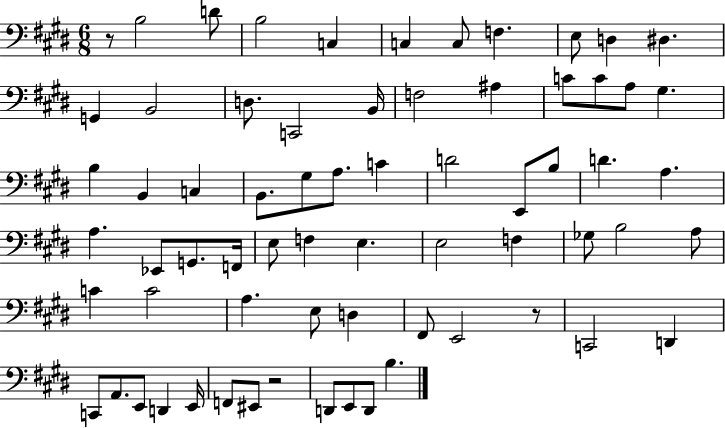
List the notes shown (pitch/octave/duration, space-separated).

R/e B3/h D4/e B3/h C3/q C3/q C3/e F3/q. E3/e D3/q D#3/q. G2/q B2/h D3/e. C2/h B2/s F3/h A#3/q C4/e C4/e A3/e G#3/q. B3/q B2/q C3/q B2/e. G#3/e A3/e. C4/q D4/h E2/e B3/e D4/q. A3/q. A3/q. Eb2/e G2/e. F2/s E3/e F3/q E3/q. E3/h F3/q Gb3/e B3/h A3/e C4/q C4/h A3/q. E3/e D3/q F#2/e E2/h R/e C2/h D2/q C2/e A2/e. E2/e D2/q E2/s F2/e E#2/e R/h D2/e E2/e D2/e B3/q.